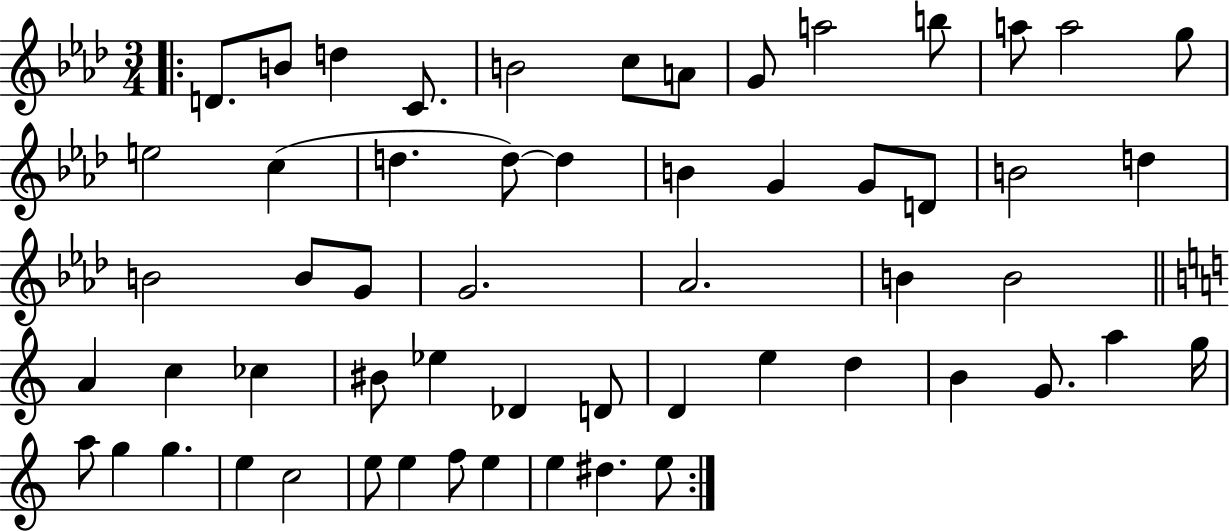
{
  \clef treble
  \numericTimeSignature
  \time 3/4
  \key aes \major
  \repeat volta 2 { \bar ".|:" d'8. b'8 d''4 c'8. | b'2 c''8 a'8 | g'8 a''2 b''8 | a''8 a''2 g''8 | \break e''2 c''4( | d''4. d''8~) d''4 | b'4 g'4 g'8 d'8 | b'2 d''4 | \break b'2 b'8 g'8 | g'2. | aes'2. | b'4 b'2 | \break \bar "||" \break \key c \major a'4 c''4 ces''4 | bis'8 ees''4 des'4 d'8 | d'4 e''4 d''4 | b'4 g'8. a''4 g''16 | \break a''8 g''4 g''4. | e''4 c''2 | e''8 e''4 f''8 e''4 | e''4 dis''4. e''8 | \break }
}